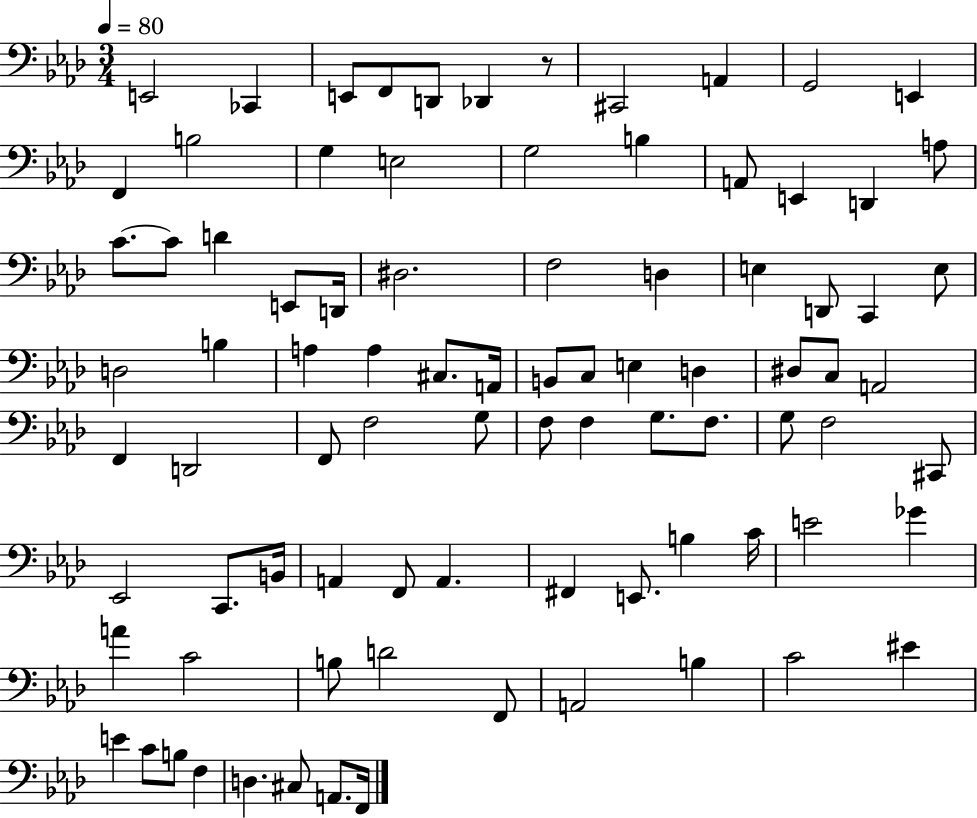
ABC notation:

X:1
T:
M:3/4
L:1/8
Q:1/4=80
K:Ab clef=bass
=E,,4 _C,,2 | =E,, F,, =D,, _D,,2 z | ^C,,4 =A,,2 | G,,4 =E,,2 |
F,,2 =B,4 | G,2 =E,4 | G,4 =B,2 | =A,, =E,,2 =D,,2 =A, |
C3/2- C =D2 =E,, =D,,/2 | ^D,6 | F,4 =D,2 | =E,2 =D,, C,,2 =E, |
=D,4 =B,2 | =A,2 =A,2 ^C,3/2 =A,,/2 | =B,, C, =E,2 =D,2 | ^D, C, =A,,4 |
F,,2 =D,,4 | F,, F,4 G, | F, F,2 G,3/2 F,3/2 | G, F,4 ^C,, |
E,,4 C,,3/2 =B,,/2 | =A,,2 F,, =A,,3 | ^F,,2 =E,,3/2 =B,2 C/2 | =E4 _G2 |
=A2 C4 | =B, =D4 F,, | =A,,4 =B,2 | C4 ^E2 |
=E2 C =B, F,2 | =D,3 ^C, =A,,3/2 F,,/2 |]